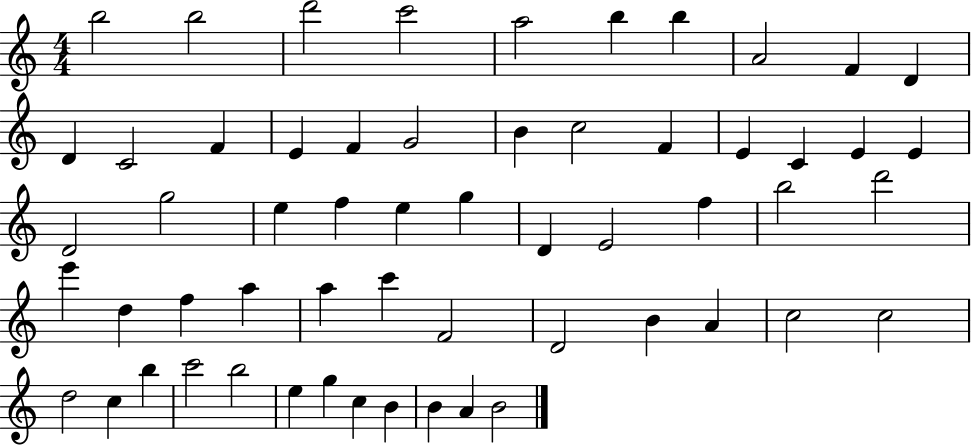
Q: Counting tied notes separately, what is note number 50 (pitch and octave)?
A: C6